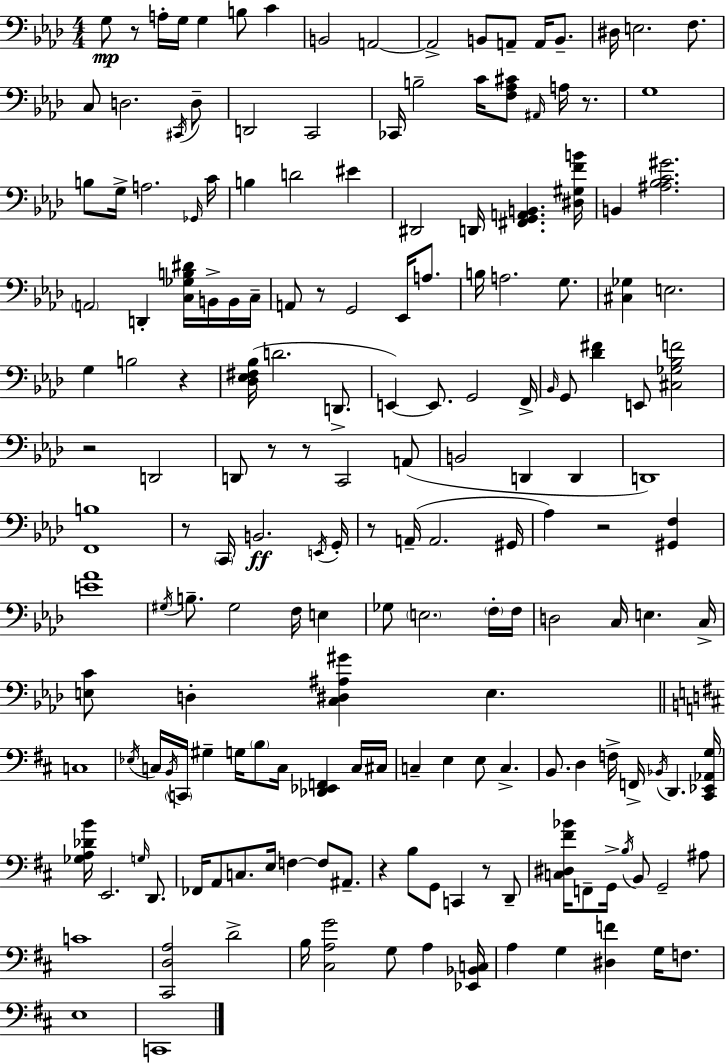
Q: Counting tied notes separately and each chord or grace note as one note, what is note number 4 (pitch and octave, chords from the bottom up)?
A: G3